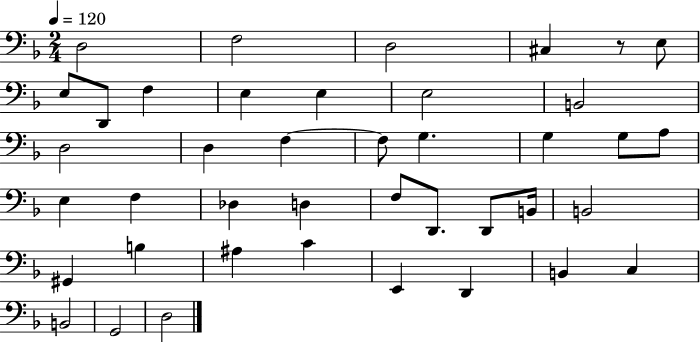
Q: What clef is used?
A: bass